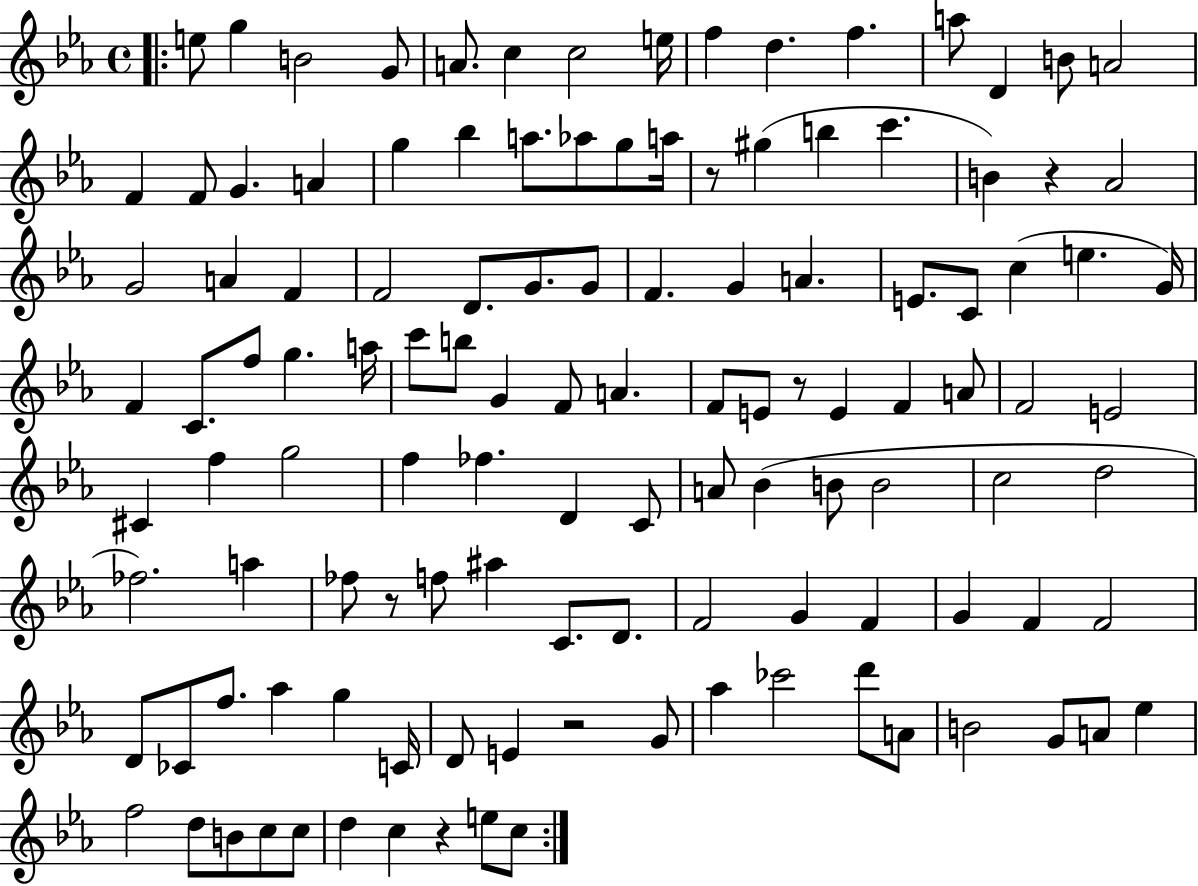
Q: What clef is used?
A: treble